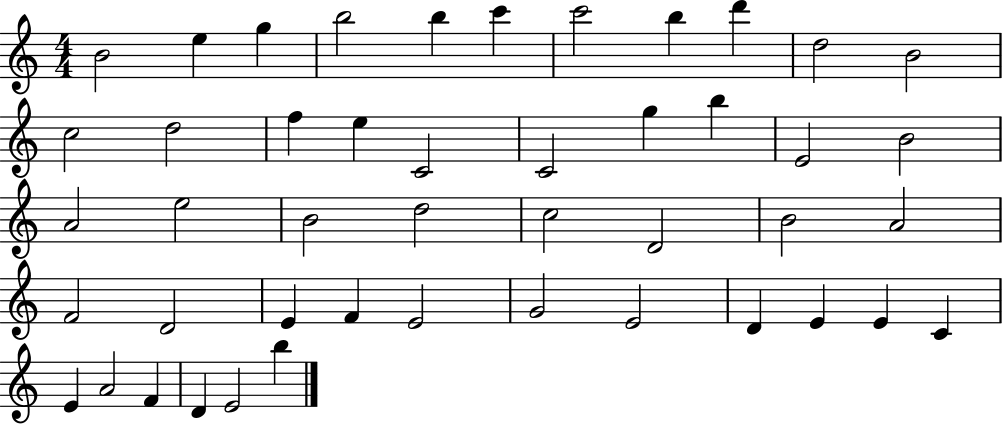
{
  \clef treble
  \numericTimeSignature
  \time 4/4
  \key c \major
  b'2 e''4 g''4 | b''2 b''4 c'''4 | c'''2 b''4 d'''4 | d''2 b'2 | \break c''2 d''2 | f''4 e''4 c'2 | c'2 g''4 b''4 | e'2 b'2 | \break a'2 e''2 | b'2 d''2 | c''2 d'2 | b'2 a'2 | \break f'2 d'2 | e'4 f'4 e'2 | g'2 e'2 | d'4 e'4 e'4 c'4 | \break e'4 a'2 f'4 | d'4 e'2 b''4 | \bar "|."
}